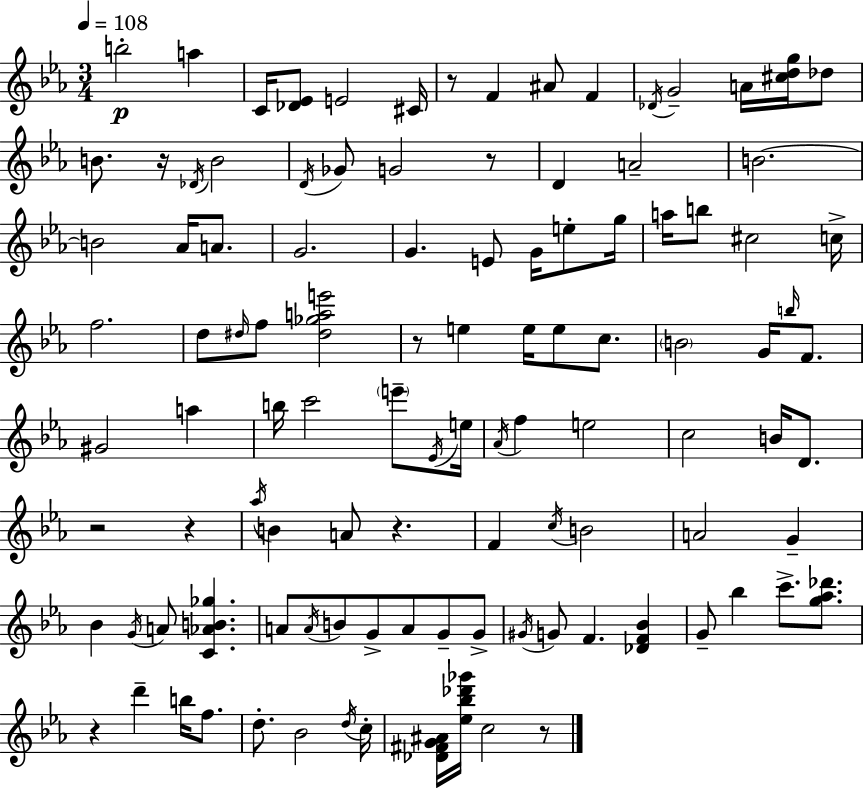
{
  \clef treble
  \numericTimeSignature
  \time 3/4
  \key c \minor
  \tempo 4 = 108
  b''2-.\p a''4 | c'16 <des' ees'>8 e'2 cis'16 | r8 f'4 ais'8 f'4 | \acciaccatura { des'16 } g'2-- a'16 <cis'' d'' g''>16 des''8 | \break b'8. r16 \acciaccatura { des'16 } b'2 | \acciaccatura { d'16 } ges'8 g'2 r8 | d'4 a'2-- | b'2.~ | \break b'2 aes'16 a'8. | g'2. | g'4. e'8 g'16 e''8-. g''16 | a''16 b''8 cis''2 c''16-> | \break f''2. | d''8 \grace { dis''16 } f''8 <dis'' ges'' a'' e'''>2 | r8 e''4 e''16 e''8 c''8. | \parenthesize b'2 g'16 \grace { b''16 } f'8. | \break gis'2 a''4 | b''16 c'''2 \parenthesize e'''8-- \acciaccatura { ees'16 } e''16 | \acciaccatura { aes'16 } f''4 e''2 | c''2 b'16 d'8. | \break r2 r4 | \acciaccatura { aes''16 } b'4 a'8 r4. | f'4 \acciaccatura { c''16 } b'2 | a'2 g'4-- | \break bes'4 \acciaccatura { g'16 } a'8 <c' aes' b' ges''>4. | a'8 \acciaccatura { a'16 } b'8 g'8-> a'8 g'8-- g'8-> | \acciaccatura { gis'16 } g'8 f'4. <des' f' bes'>4 | g'8-- bes''4 c'''8.-> <g'' aes'' des'''>8. | \break r4 d'''4-- b''16 f''8. | d''8.-. bes'2 \acciaccatura { d''16 } c''16-. | <des' fis' g' ais'>16 <ees'' bes'' des''' ges'''>16 c''2 r8 | \bar "|."
}